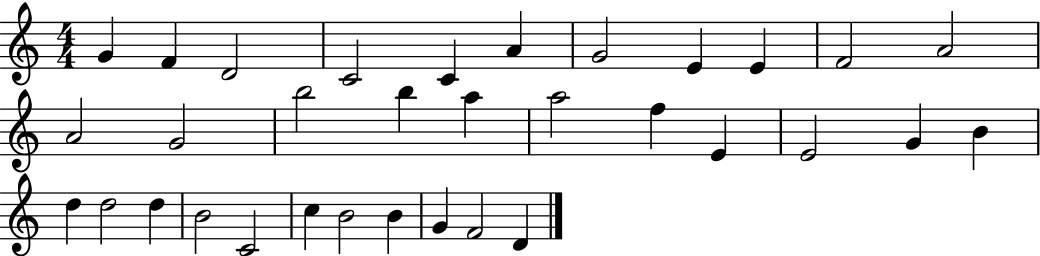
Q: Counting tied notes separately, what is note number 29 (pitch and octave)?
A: B4